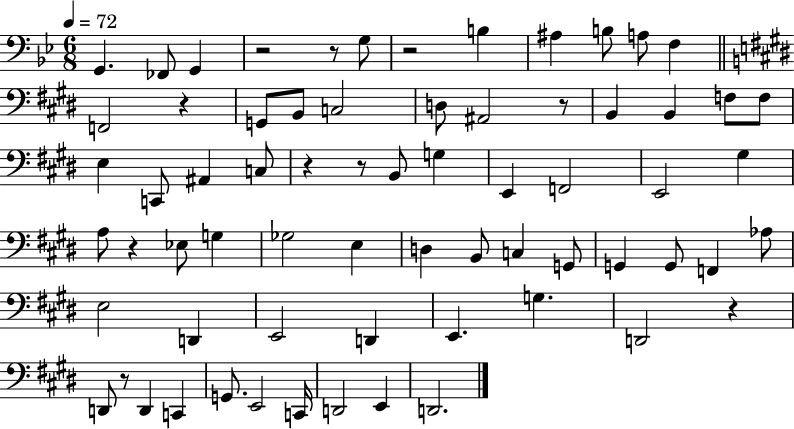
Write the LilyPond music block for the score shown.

{
  \clef bass
  \numericTimeSignature
  \time 6/8
  \key bes \major
  \tempo 4 = 72
  g,4. fes,8 g,4 | r2 r8 g8 | r2 b4 | ais4 b8 a8 f4 | \break \bar "||" \break \key e \major f,2 r4 | g,8 b,8 c2 | d8 ais,2 r8 | b,4 b,4 f8 f8 | \break e4 c,8 ais,4 c8 | r4 r8 b,8 g4 | e,4 f,2 | e,2 gis4 | \break a8 r4 ees8 g4 | ges2 e4 | d4 b,8 c4 g,8 | g,4 g,8 f,4 aes8 | \break e2 d,4 | e,2 d,4 | e,4. g4. | d,2 r4 | \break d,8 r8 d,4 c,4 | g,8. e,2 c,16 | d,2 e,4 | d,2. | \break \bar "|."
}